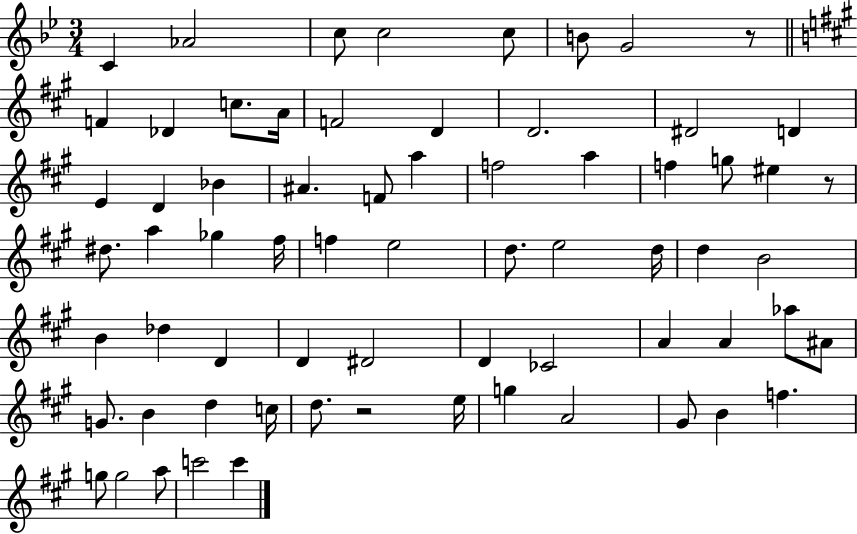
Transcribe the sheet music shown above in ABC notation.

X:1
T:
M:3/4
L:1/8
K:Bb
C2 _A4 | c c4 c | =B G4 z ||
K:A
=F2 _D2 =c3/2 A/2 | =F4 D2 | D6 | ^D4 =D2 |
E2 D2 _B2 | ^A3 =F =a2 | =f4 a2 | =f2 =g ^e2 z |
^d3/2 a2 _g2 f/2 | =f2 e4 | d3/2 e4 d/2 | d2 B4 |
B2 _d2 =D2 | D2 ^D4 | D2 _C4 | A2 A2 _a ^A |
=G3/2 B2 d2 =c/2 | d3/2 z4 e/2 | =g2 A4 | G B2 =f3 |
=g =g4 a | =c'4 =c'2 |]